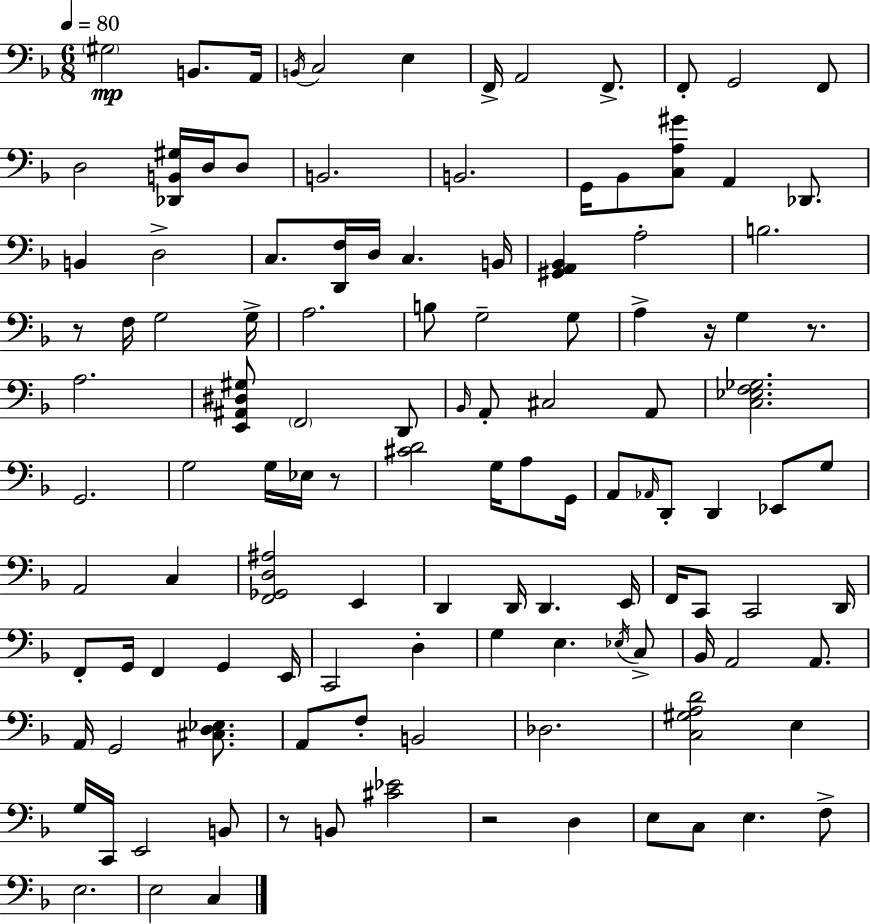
X:1
T:
M:6/8
L:1/8
Q:1/4=80
K:Dm clef=bass
!mp!^G,4 =B,,3/2 A,,/2 | {/=B,,/2} C,4 E,2 | !accent!F,,/2 A,,4 !accent!F,,3/2 | .F,, G,,4 F,, |
D,4 [_D,,=B,,^G,]/2 =D,/2 =D, | =B,,6 | =B,,6 | G,,/2 B,, [C,A,^G] A,,2 _D,,3/2 |
=B,,2 !accent!D,4 | C,3/2 [D,,F,]/2 D,/2 C,3 =B,,/2 | [^G,,A,,B,,]2 .A,4 | =B,6 |
z F,/2 G,4 !accent!G,/2 | A,6 | =B, !tenuto!G,4 G, | !accent!A,2 z/2 G,2 z3/2 |
A,6 | [E,,^A,,^D,^G,] F,,4 =D,, | {B,,/2} .A,, ^C,4 A,, | [C,_E,F,_G,]6 |
G,,6 | G,4 G,/2 _E,/2 z | [^CD]4 G,/2 A, G,,/2 | A,, {_A,,/2} .D,, D,,2 _E,, G, |
A,,4 C,2 | [F,,_G,,D,^A,]4 E,,2 | D,,2 D,,/2 D,,3 E,,/2 | F,,/2 C,, C,,4 D,,/2 |
.F,, G,,/2 F,,2 G,,2 E,,/2 | C,,4 .D,2 | G,2 E,3 {/_E,/2} !accent!C, | B,,/2 A,,4 A,,3/2 |
A,,/2 G,,4 [^C,D,_E,]3/2 | A,, .F, =B,,4 | _D,6 | [C,^G,A,D]4 E,2 |
G,/2 C,,/2 E,,4 =B,, | z =B,, [^C_E]4 | z4 D,2 | E, C, E,3 !accent!F, |
E,6 | E,4 C,2 |]